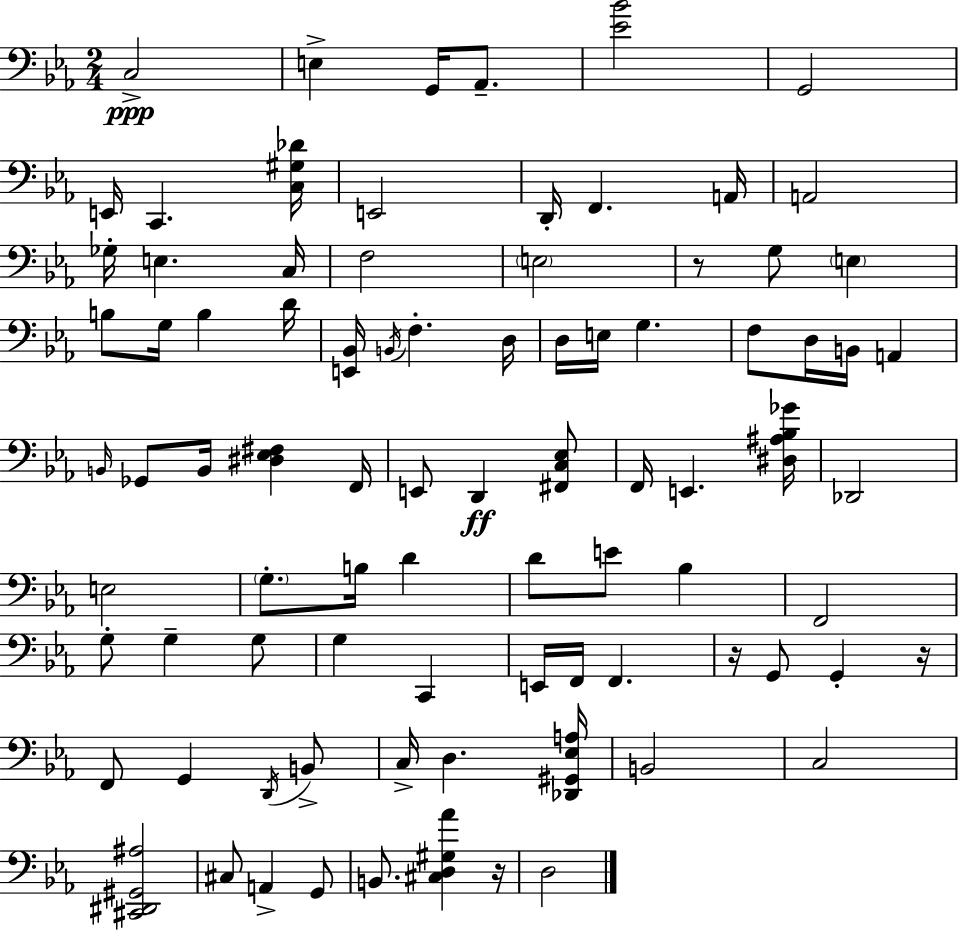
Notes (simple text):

C3/h E3/q G2/s Ab2/e. [Eb4,Bb4]/h G2/h E2/s C2/q. [C3,G#3,Db4]/s E2/h D2/s F2/q. A2/s A2/h Gb3/s E3/q. C3/s F3/h E3/h R/e G3/e E3/q B3/e G3/s B3/q D4/s [E2,Bb2]/s {B2/s} F3/q. D3/s D3/s E3/s G3/q. F3/e D3/s B2/s A2/q {B2/s} Gb2/e B2/s [D#3,Eb3,F#3]/q F2/s E2/e D2/q [F#2,C3,Eb3]/e F2/s E2/q. [D#3,A#3,Bb3,Gb4]/s Db2/h E3/h G3/e. B3/s D4/q D4/e E4/e Bb3/q F2/h G3/e G3/q G3/e G3/q C2/q E2/s F2/s F2/q. R/s G2/e G2/q R/s F2/e G2/q {D2/s} B2/e C3/s D3/q. [Db2,G#2,Eb3,A3]/s B2/h C3/h [C#2,D#2,G#2,A#3]/h C#3/e A2/q G2/e B2/e. [C#3,D3,G#3,Ab4]/q R/s D3/h